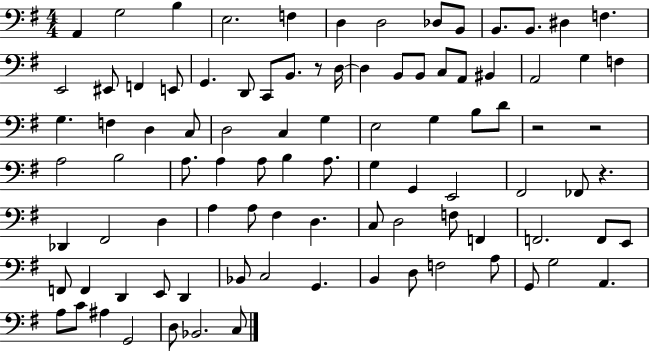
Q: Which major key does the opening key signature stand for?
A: G major